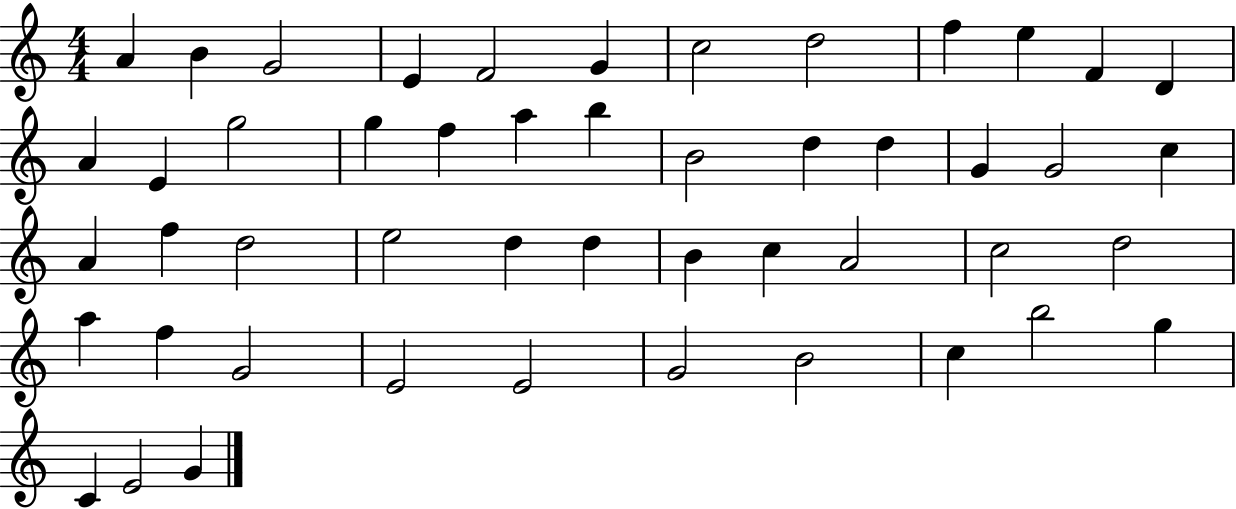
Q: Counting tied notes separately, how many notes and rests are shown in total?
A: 49